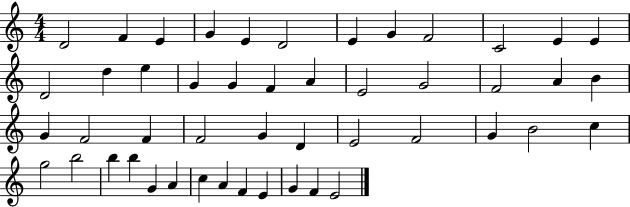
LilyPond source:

{
  \clef treble
  \numericTimeSignature
  \time 4/4
  \key c \major
  d'2 f'4 e'4 | g'4 e'4 d'2 | e'4 g'4 f'2 | c'2 e'4 e'4 | \break d'2 d''4 e''4 | g'4 g'4 f'4 a'4 | e'2 g'2 | f'2 a'4 b'4 | \break g'4 f'2 f'4 | f'2 g'4 d'4 | e'2 f'2 | g'4 b'2 c''4 | \break g''2 b''2 | b''4 b''4 g'4 a'4 | c''4 a'4 f'4 e'4 | g'4 f'4 e'2 | \break \bar "|."
}